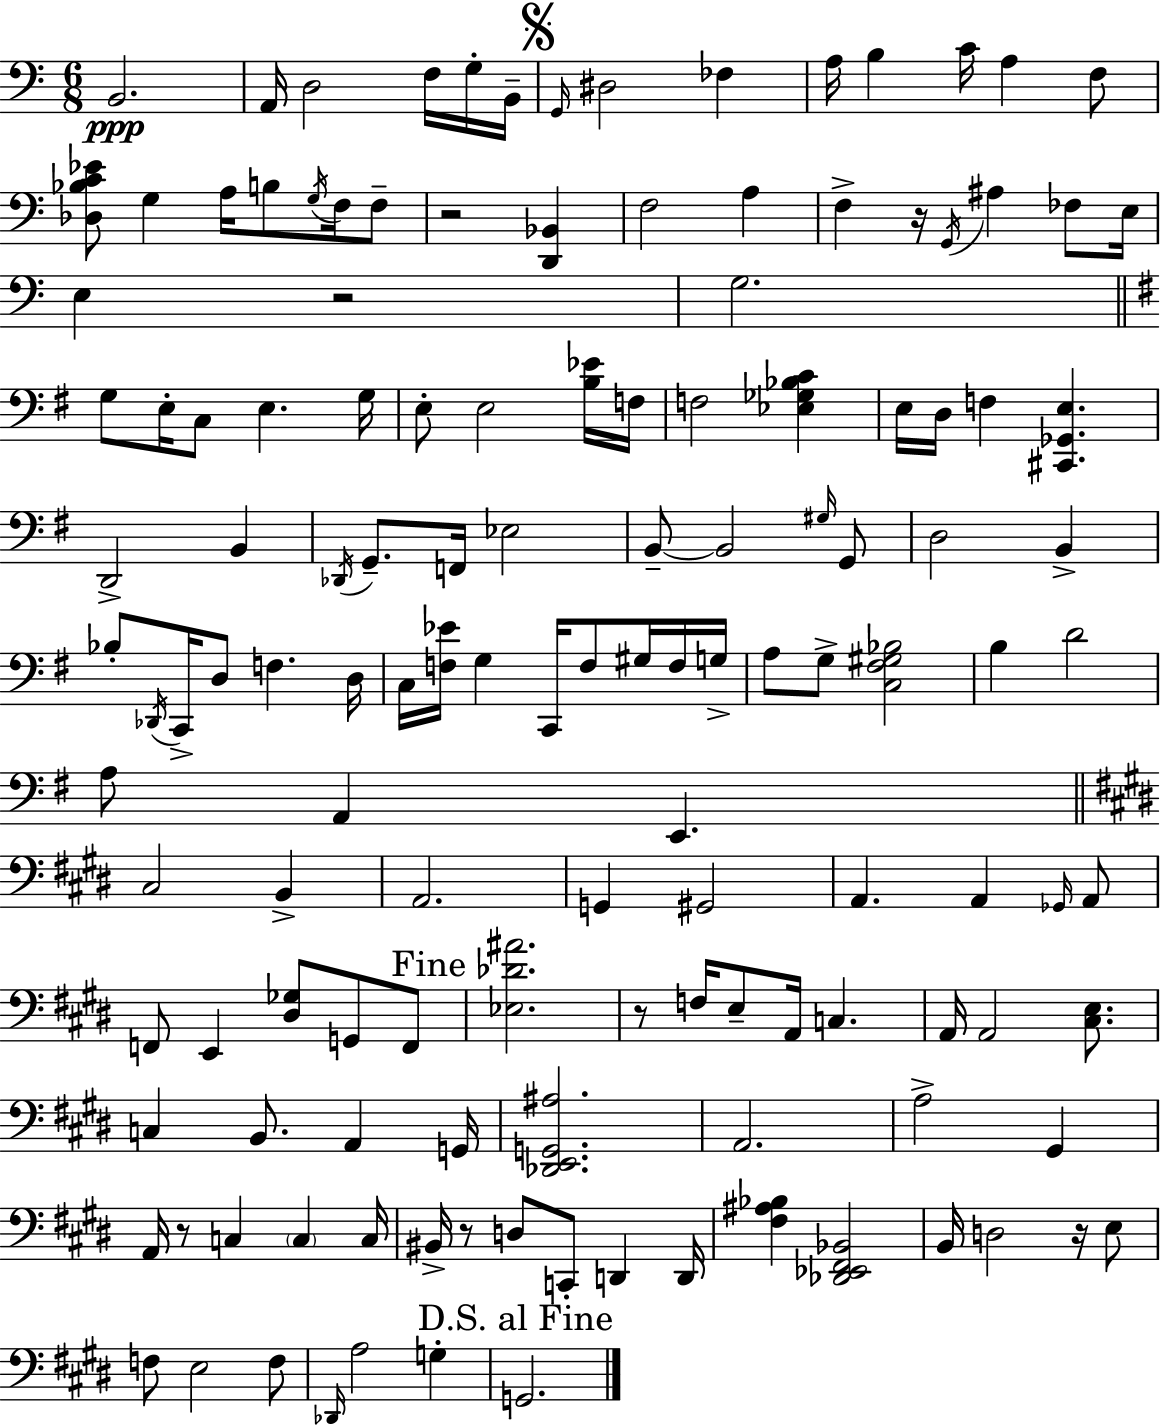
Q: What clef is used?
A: bass